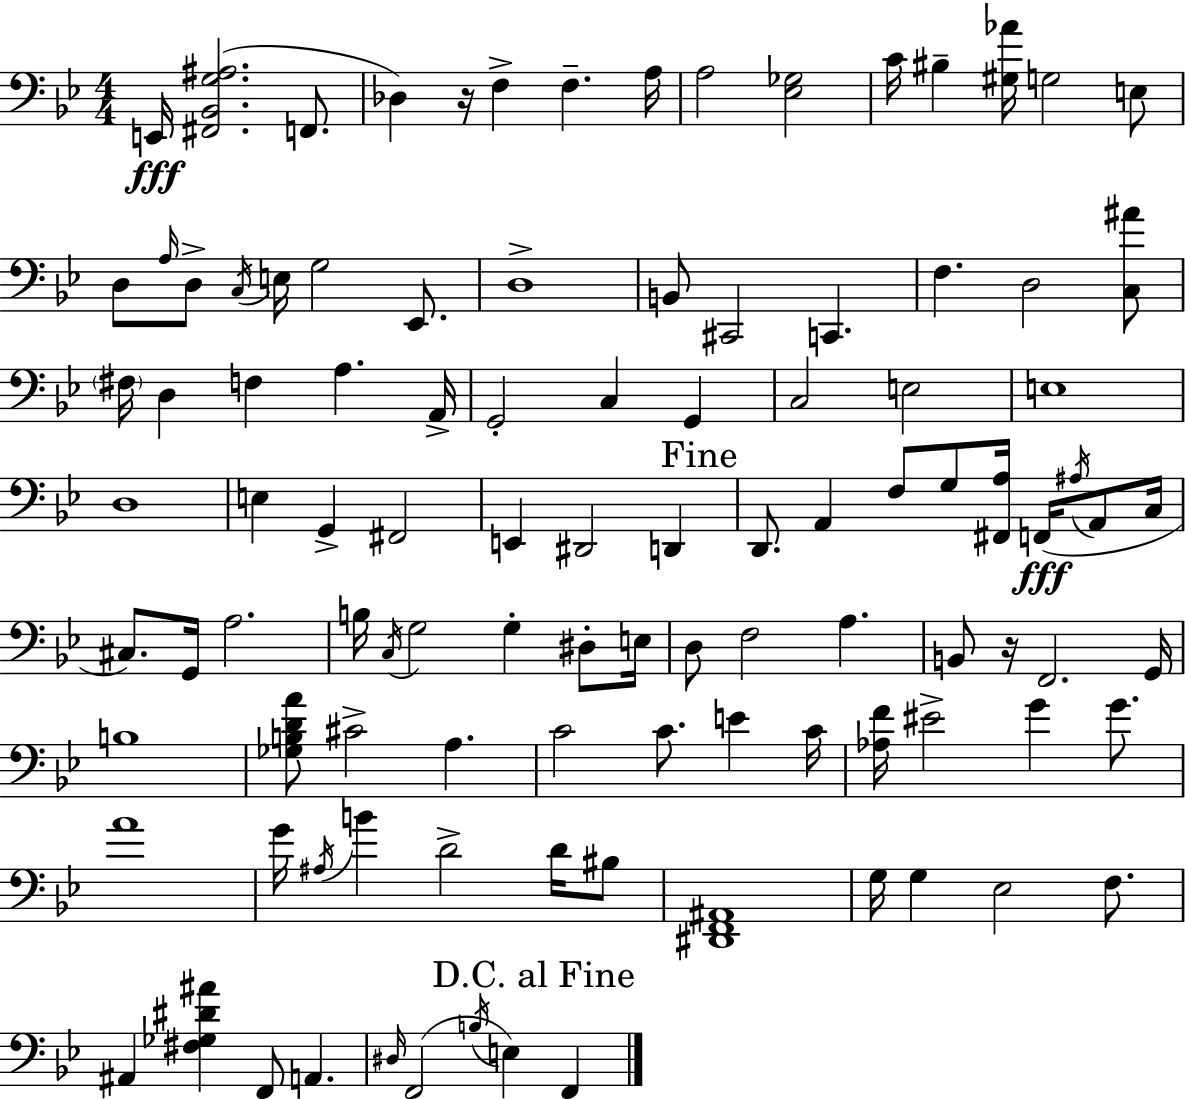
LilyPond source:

{
  \clef bass
  \numericTimeSignature
  \time 4/4
  \key g \minor
  e,16\fff <fis, bes, g ais>2.( f,8. | des4) r16 f4-> f4.-- a16 | a2 <ees ges>2 | c'16 bis4-- <gis aes'>16 g2 e8 | \break d8 \grace { a16 } d8-> \acciaccatura { c16 } e16 g2 ees,8. | d1-> | b,8 cis,2 c,4. | f4. d2 <c ais'>8 | \break \parenthesize fis16 d4 f4 a4. a,16-> | g,2-. c4 g,4 | c2 e2 | e1 | \break d1 | e4 g,4-> fis,2 | e,4 dis,2 d,4 | \once \override Score.RehearsalMark.break-visibility = #begin-of-line-invisible \once \override Score.RehearsalMark.self-alignment-X = #RIGHT \mark "Fine" d,8. a,4 f8 g8 <fis, a>16 f,16(\fff \acciaccatura { ais16 } a,8 c16 | \break cis8.) g,16 a2. | b16 \acciaccatura { c16 } g2 g4-. dis8-. e16 | d8 f2 a4. | b,8 r16 f,2. g,16 | \break b1 | <ges b d' a'>8 cis'2-> a4. | c'2 c'8. e'4 c'16 | <aes f'>16 eis'2-> g'4 g'8. | \break a'1 | g'16 \acciaccatura { ais16 } b'4 d'2-> d'16 bis8 | <dis, f, ais,>1 | g16 g4 ees2 f8. | \break ais,4 <fis ges dis' ais'>4 f,8 a,4. | \grace { dis16 }( f,2 \acciaccatura { b16 }) e4 f,4 | \once \override Score.RehearsalMark.break-visibility = #begin-of-line-invisible \once \override Score.RehearsalMark.self-alignment-X = #RIGHT \mark "D.C. al Fine" \bar "|."
}